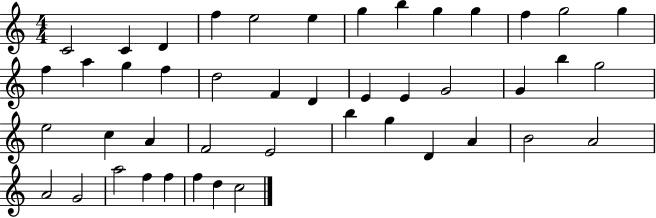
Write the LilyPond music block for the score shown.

{
  \clef treble
  \numericTimeSignature
  \time 4/4
  \key c \major
  c'2 c'4 d'4 | f''4 e''2 e''4 | g''4 b''4 g''4 g''4 | f''4 g''2 g''4 | \break f''4 a''4 g''4 f''4 | d''2 f'4 d'4 | e'4 e'4 g'2 | g'4 b''4 g''2 | \break e''2 c''4 a'4 | f'2 e'2 | b''4 g''4 d'4 a'4 | b'2 a'2 | \break a'2 g'2 | a''2 f''4 f''4 | f''4 d''4 c''2 | \bar "|."
}